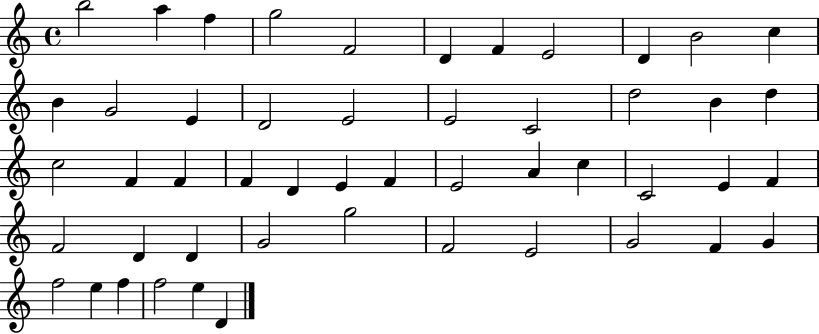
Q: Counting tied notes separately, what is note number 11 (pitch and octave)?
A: C5